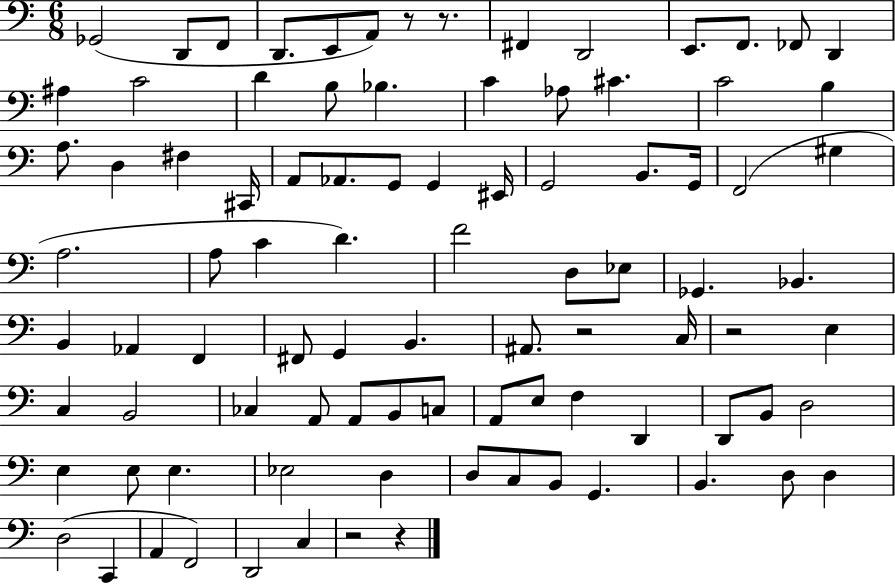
Gb2/h D2/e F2/e D2/e. E2/e A2/e R/e R/e. F#2/q D2/h E2/e. F2/e. Fb2/e D2/q A#3/q C4/h D4/q B3/e Bb3/q. C4/q Ab3/e C#4/q. C4/h B3/q A3/e. D3/q F#3/q C#2/s A2/e Ab2/e. G2/e G2/q E#2/s G2/h B2/e. G2/s F2/h G#3/q A3/h. A3/e C4/q D4/q. F4/h D3/e Eb3/e Gb2/q. Bb2/q. B2/q Ab2/q F2/q F#2/e G2/q B2/q. A#2/e. R/h C3/s R/h E3/q C3/q B2/h Cb3/q A2/e A2/e B2/e C3/e A2/e E3/e F3/q D2/q D2/e B2/e D3/h E3/q E3/e E3/q. Eb3/h D3/q D3/e C3/e B2/e G2/q. B2/q. D3/e D3/q D3/h C2/q A2/q F2/h D2/h C3/q R/h R/q